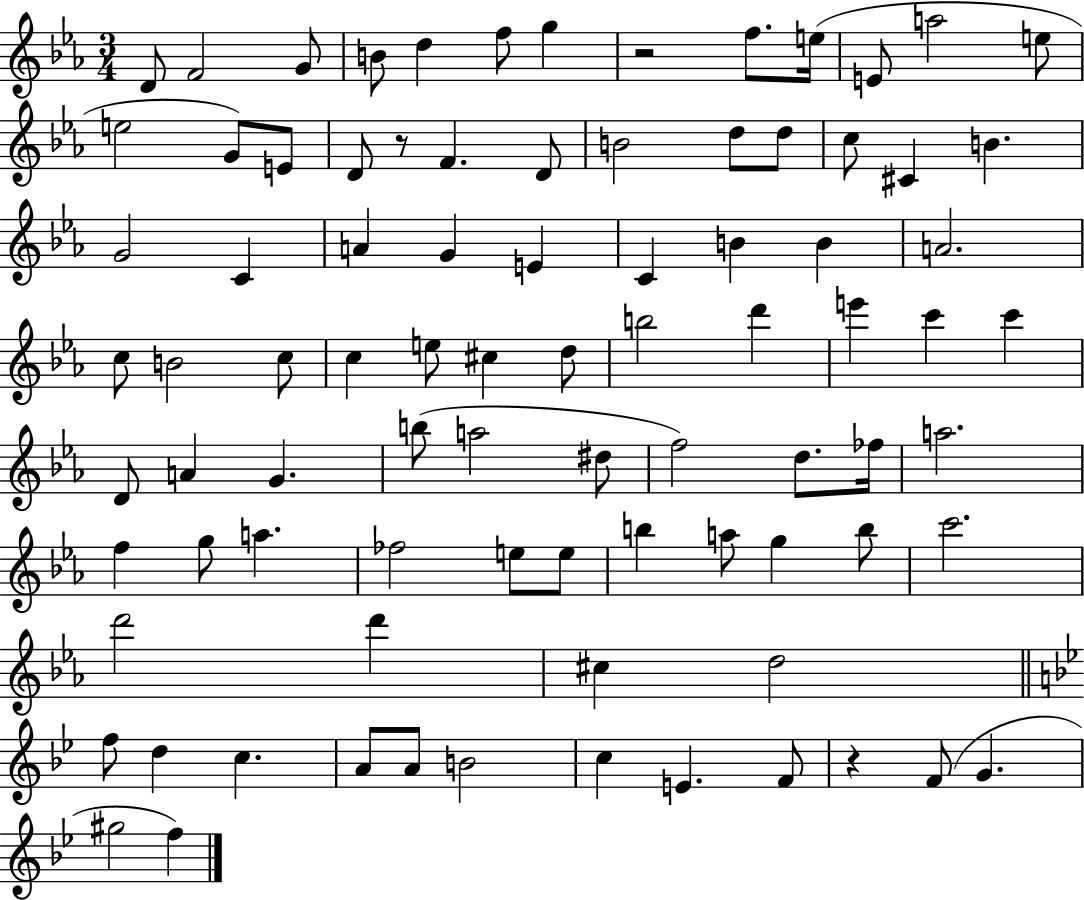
{
  \clef treble
  \numericTimeSignature
  \time 3/4
  \key ees \major
  d'8 f'2 g'8 | b'8 d''4 f''8 g''4 | r2 f''8. e''16( | e'8 a''2 e''8 | \break e''2 g'8) e'8 | d'8 r8 f'4. d'8 | b'2 d''8 d''8 | c''8 cis'4 b'4. | \break g'2 c'4 | a'4 g'4 e'4 | c'4 b'4 b'4 | a'2. | \break c''8 b'2 c''8 | c''4 e''8 cis''4 d''8 | b''2 d'''4 | e'''4 c'''4 c'''4 | \break d'8 a'4 g'4. | b''8( a''2 dis''8 | f''2) d''8. fes''16 | a''2. | \break f''4 g''8 a''4. | fes''2 e''8 e''8 | b''4 a''8 g''4 b''8 | c'''2. | \break d'''2 d'''4 | cis''4 d''2 | \bar "||" \break \key bes \major f''8 d''4 c''4. | a'8 a'8 b'2 | c''4 e'4. f'8 | r4 f'8( g'4. | \break gis''2 f''4) | \bar "|."
}